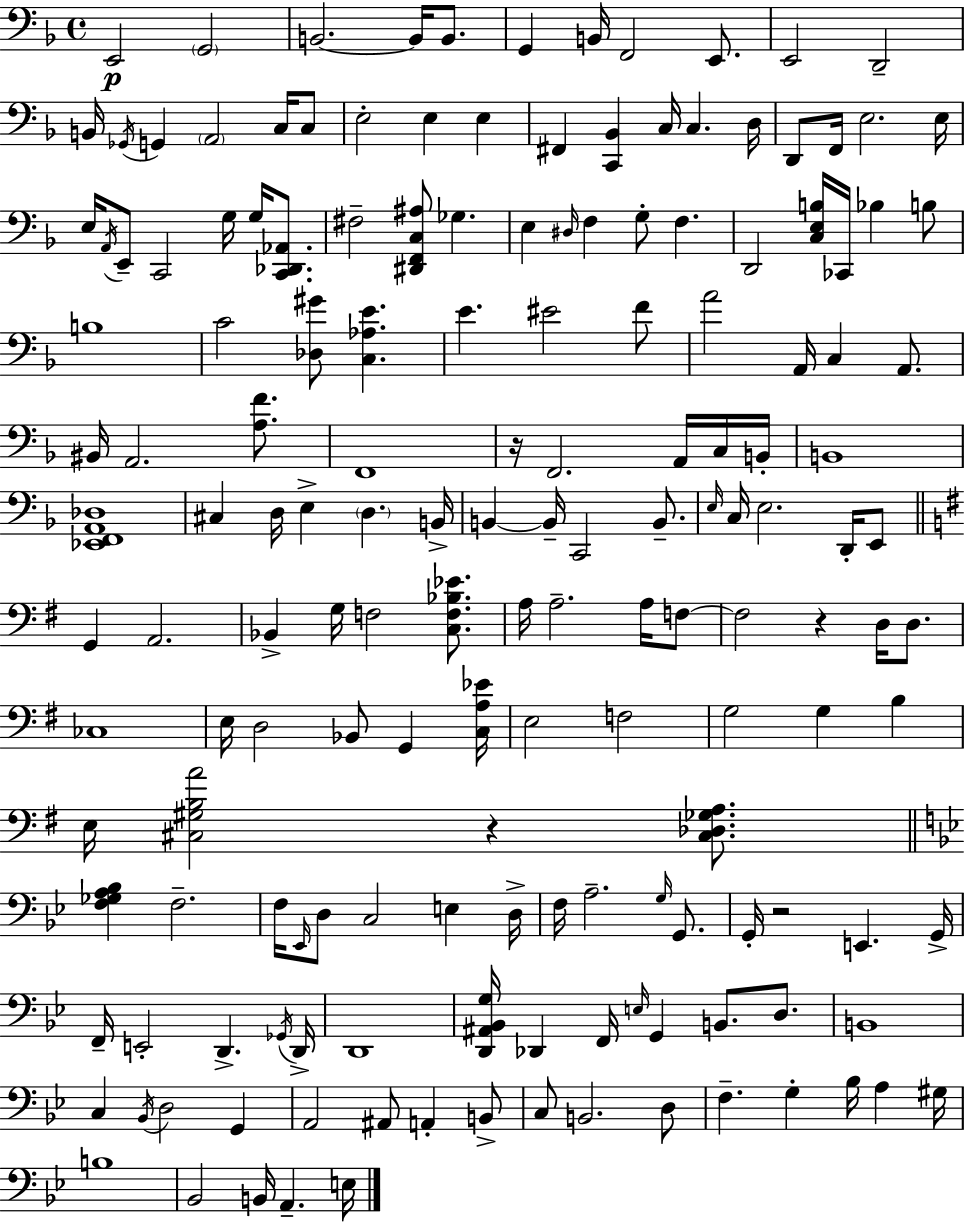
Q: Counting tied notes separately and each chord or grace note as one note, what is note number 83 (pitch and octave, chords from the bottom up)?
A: D2